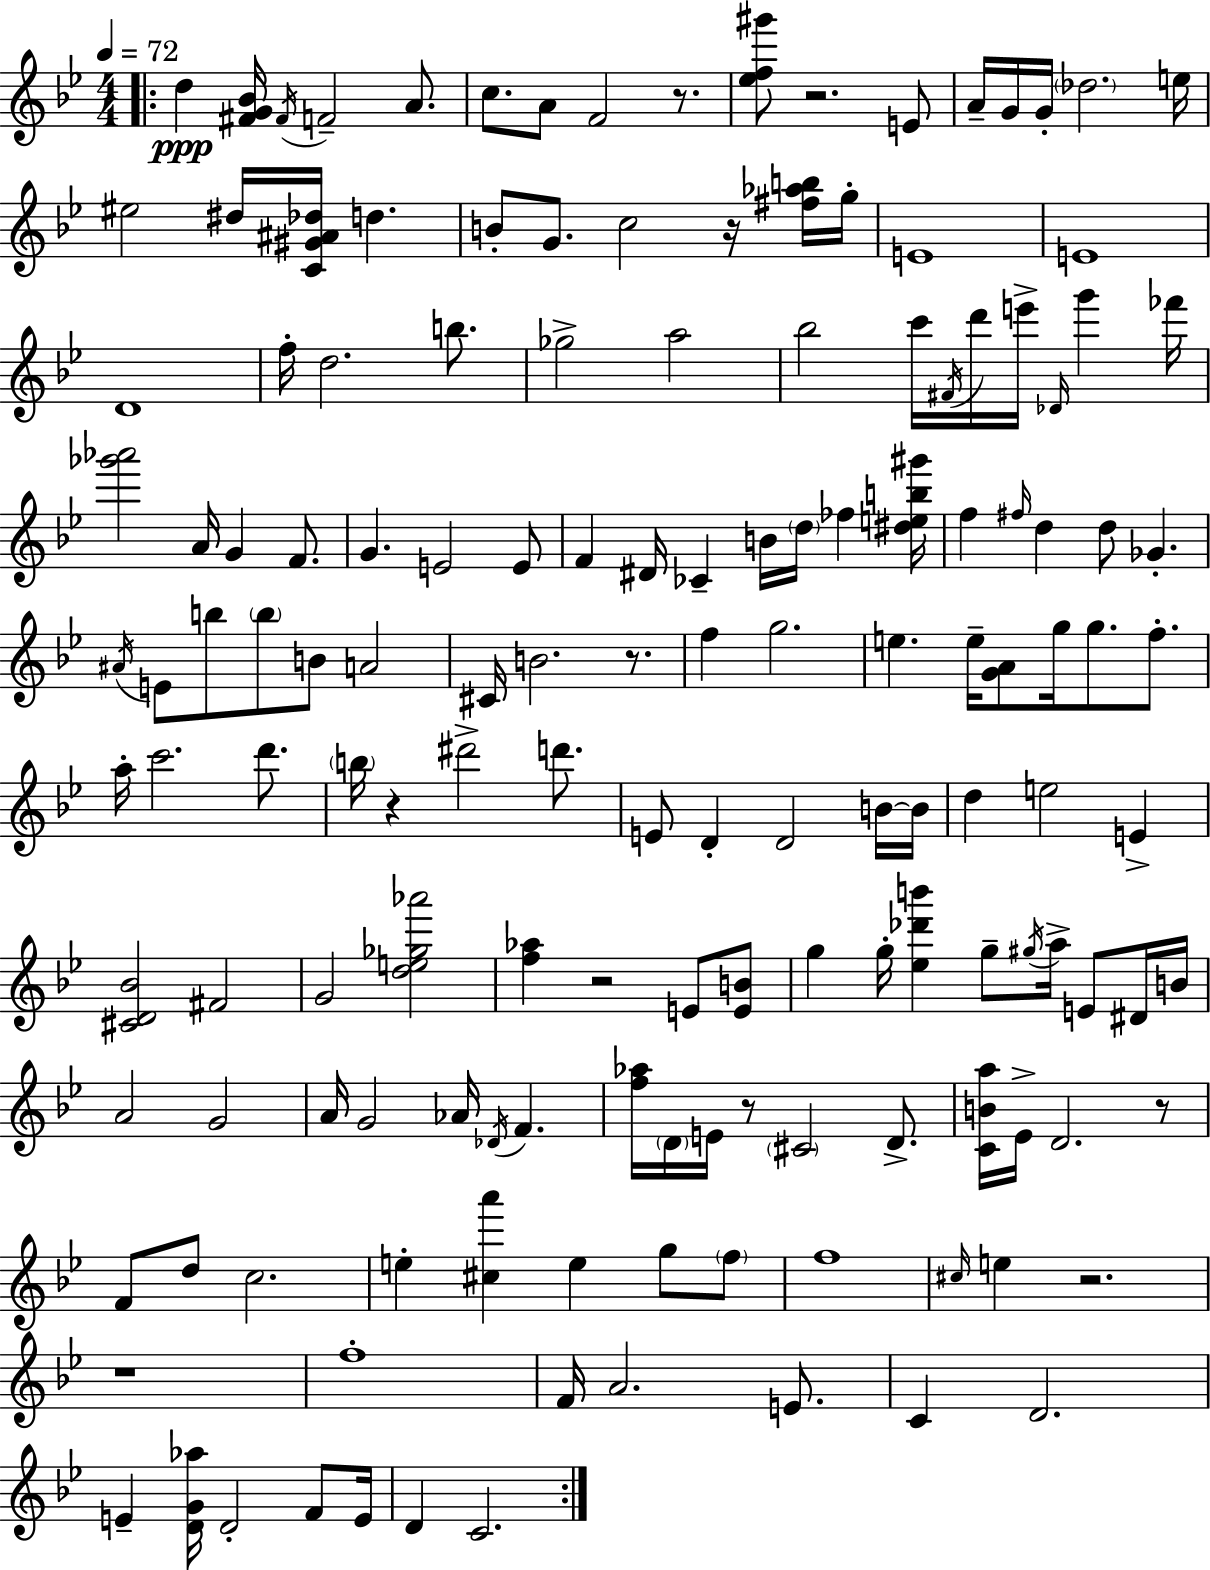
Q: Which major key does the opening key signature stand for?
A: Bb major